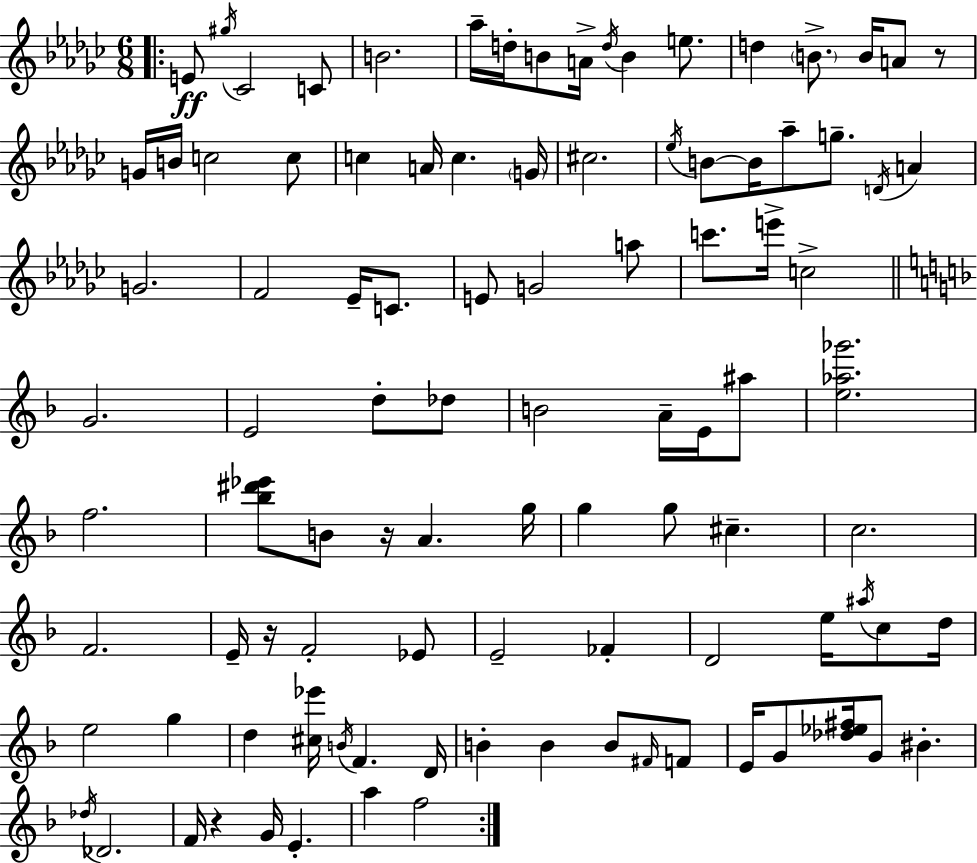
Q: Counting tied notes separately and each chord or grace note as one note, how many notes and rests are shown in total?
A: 99